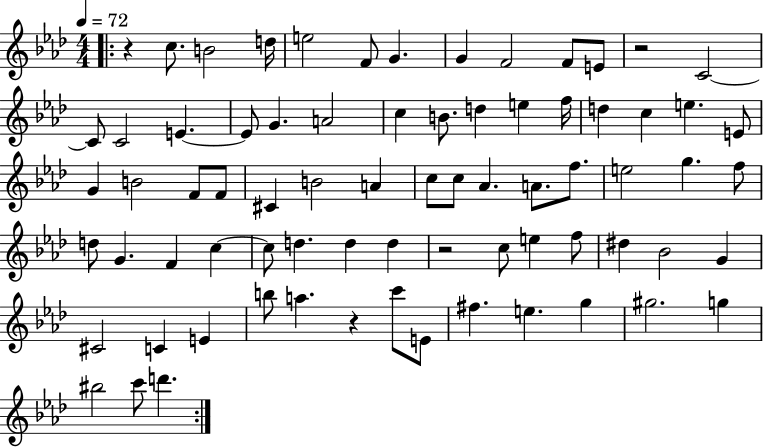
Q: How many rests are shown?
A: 4